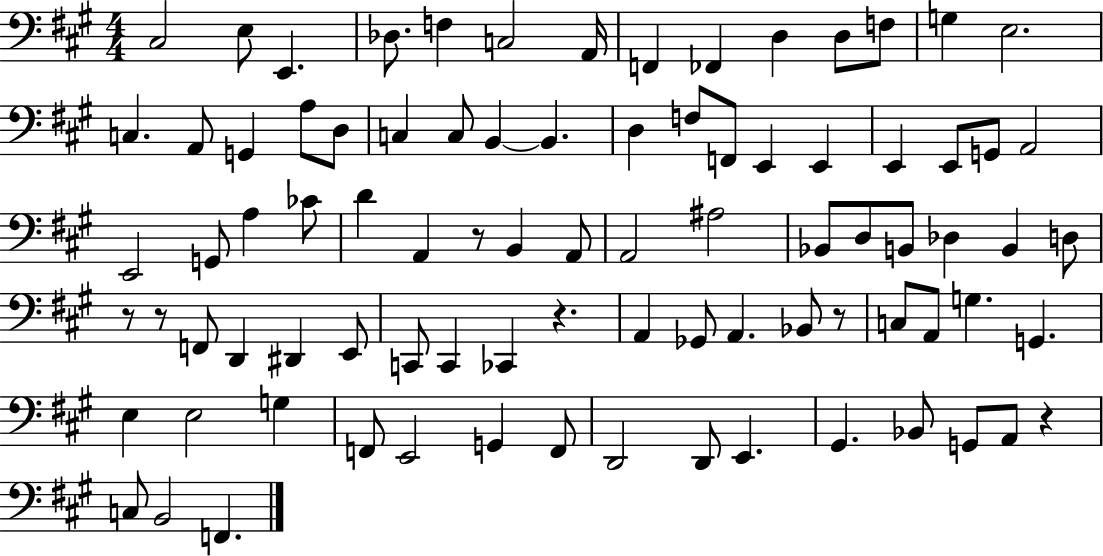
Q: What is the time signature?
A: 4/4